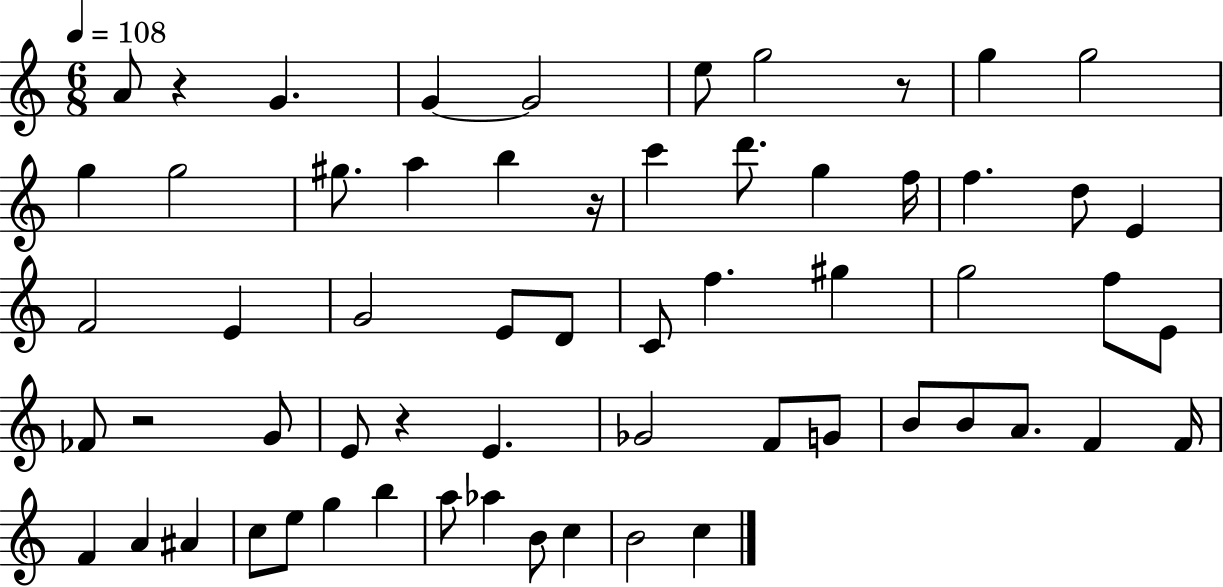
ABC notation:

X:1
T:
M:6/8
L:1/8
Q:1/4=108
K:C
A z2 G3 | G2- G4 | e g4 z | g2 g4 |
g2 g4 | ^g3/2 a2 b2 z/2 | c'2 d'3/2 g2 f/2 | f3 d E2 |
F4 E2 | G4 E D | C f3 ^g2 | g4 f E |
_F z4 G | E z2 E3 | _G4 F =G | B B A3/2 F2 F/2 |
F2 A2 ^A2 | c e g2 b2 | a _a2 B c2 | B4 c2 |]